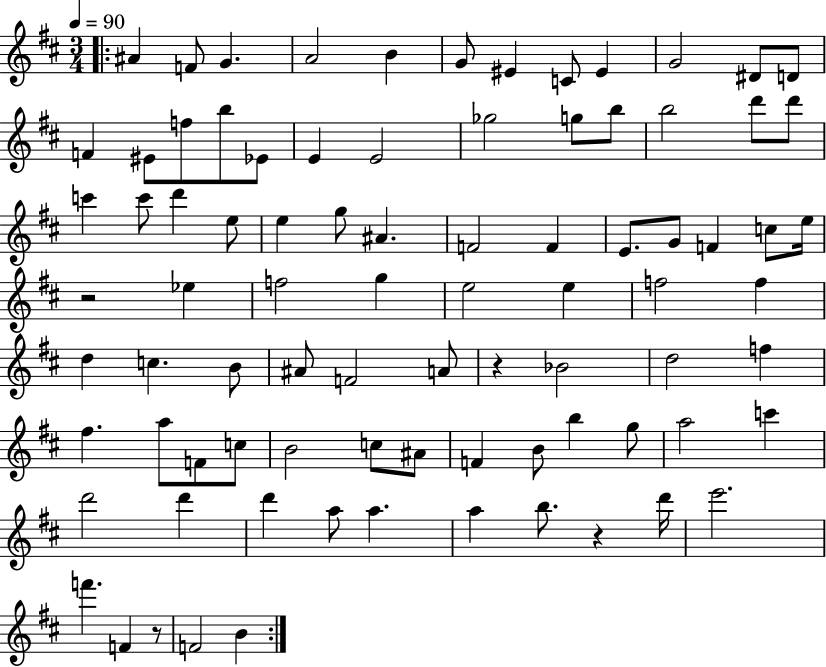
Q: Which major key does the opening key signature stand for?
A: D major